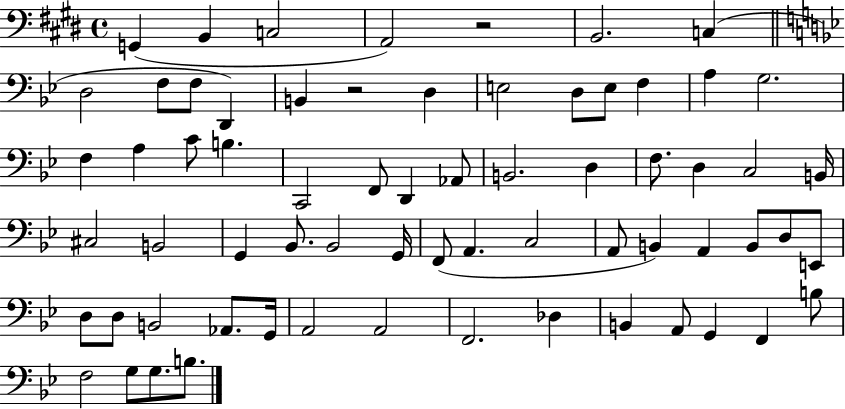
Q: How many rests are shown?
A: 2